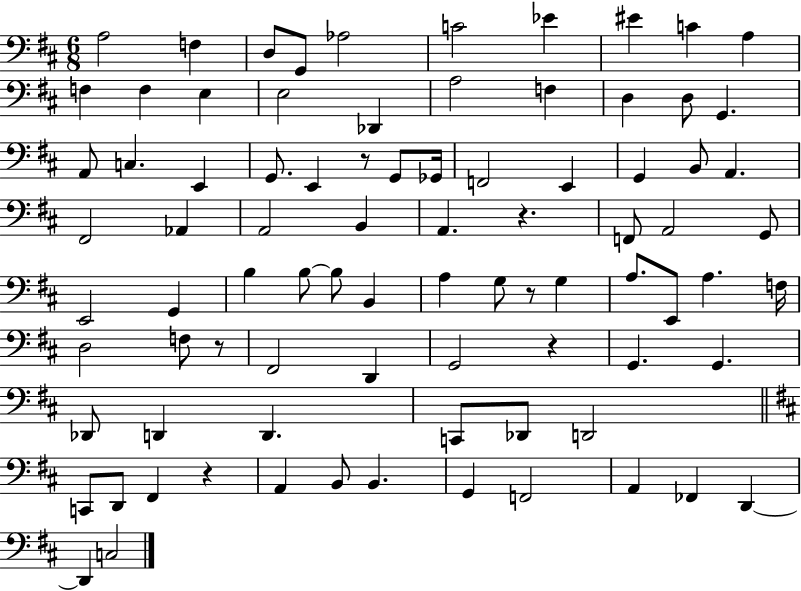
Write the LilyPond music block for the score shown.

{
  \clef bass
  \numericTimeSignature
  \time 6/8
  \key d \major
  a2 f4 | d8 g,8 aes2 | c'2 ees'4 | eis'4 c'4 a4 | \break f4 f4 e4 | e2 des,4 | a2 f4 | d4 d8 g,4. | \break a,8 c4. e,4 | g,8. e,4 r8 g,8 ges,16 | f,2 e,4 | g,4 b,8 a,4. | \break fis,2 aes,4 | a,2 b,4 | a,4. r4. | f,8 a,2 g,8 | \break e,2 g,4 | b4 b8~ b8 b,4 | a4 g8 r8 g4 | a8. e,8 a4. f16 | \break d2 f8 r8 | fis,2 d,4 | g,2 r4 | g,4. g,4. | \break des,8 d,4 d,4. | c,8 des,8 d,2 | \bar "||" \break \key d \major c,8 d,8 fis,4 r4 | a,4 b,8 b,4. | g,4 f,2 | a,4 fes,4 d,4~ | \break d,4 c2 | \bar "|."
}